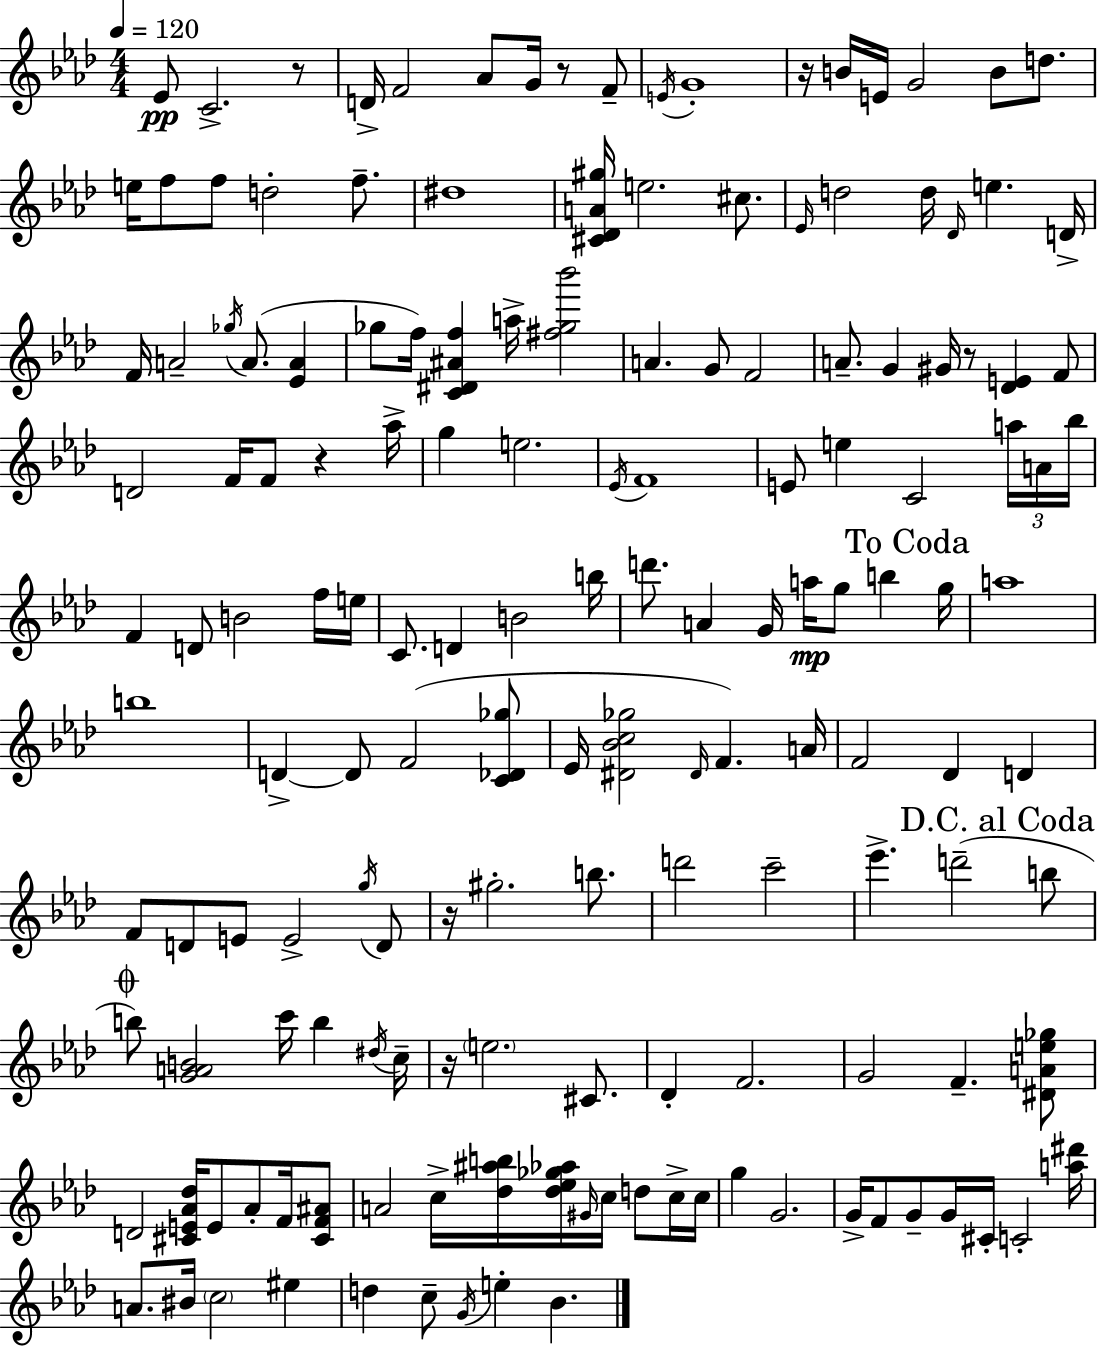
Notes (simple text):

Eb4/e C4/h. R/e D4/s F4/h Ab4/e G4/s R/e F4/e {E4/s} G4/w R/s B4/s E4/s G4/h B4/e D5/e. E5/s F5/e F5/e D5/h F5/e. D#5/w [C#4,Db4,A4,G#5]/s E5/h. C#5/e. {Eb4/s} D5/h D5/s {Db4/s} E5/q. D4/s F4/s A4/h {Gb5/s} A4/e. [Eb4,A4]/q Gb5/e F5/s [C4,D#4,A#4,F5]/q A5/s [F#5,Gb5,Bb6]/h A4/q. G4/e F4/h A4/e. G4/q G#4/s R/e [Db4,E4]/q F4/e D4/h F4/s F4/e R/q Ab5/s G5/q E5/h. {Eb4/s} F4/w E4/e E5/q C4/h 3(A5/s A4/s Bb5/s) F4/q D4/e B4/h F5/s E5/s C4/e. D4/q B4/h B5/s D6/e. A4/q G4/s A5/s G5/e B5/q G5/s A5/w B5/w D4/q D4/e F4/h [C4,Db4,Gb5]/e Eb4/s [D#4,Bb4,C5,Gb5]/h {D#4/s} F4/q. A4/s F4/h Db4/q D4/q F4/e D4/e E4/e E4/h {G5/s} D4/e R/s G#5/h. B5/e. D6/h C6/h Eb6/q. D6/h B5/e B5/e [G4,A4,B4]/h C6/s B5/q {D#5/s} C5/s R/s E5/h. C#4/e. Db4/q F4/h. G4/h F4/q. [D#4,A4,E5,Gb5]/e D4/h [C#4,E4,Ab4,Db5]/s E4/e Ab4/e F4/s [C#4,F4,A#4]/e A4/h C5/s [Db5,A#5,B5]/s [Db5,Eb5,Gb5,Ab5]/s {G#4/s} C5/s D5/e C5/s C5/s G5/q G4/h. G4/s F4/e G4/e G4/s C#4/s C4/h [A5,D#6]/s A4/e. B#4/s C5/h E#5/q D5/q C5/e {G4/s} E5/q Bb4/q.